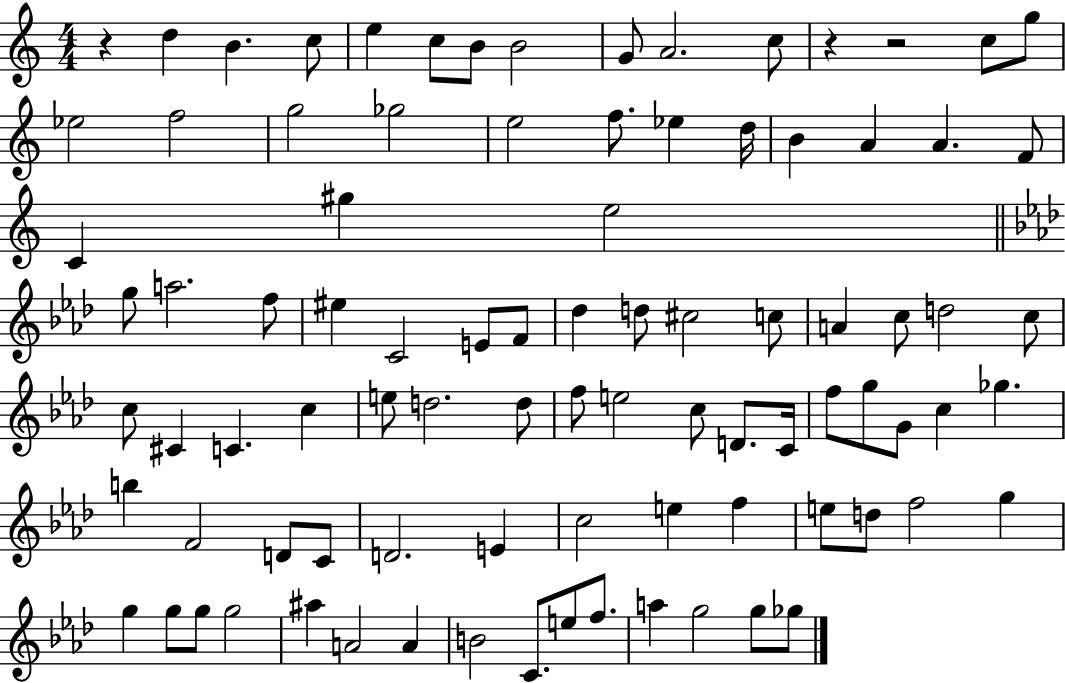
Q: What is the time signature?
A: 4/4